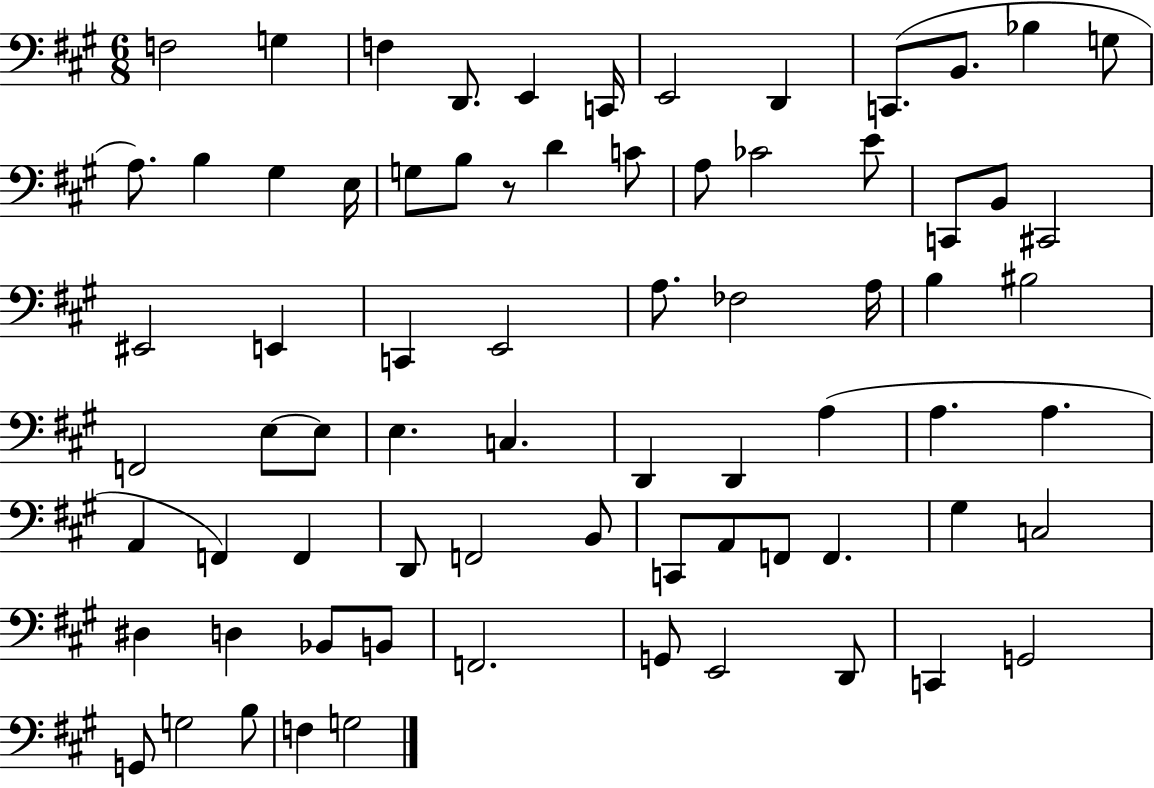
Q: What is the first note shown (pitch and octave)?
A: F3